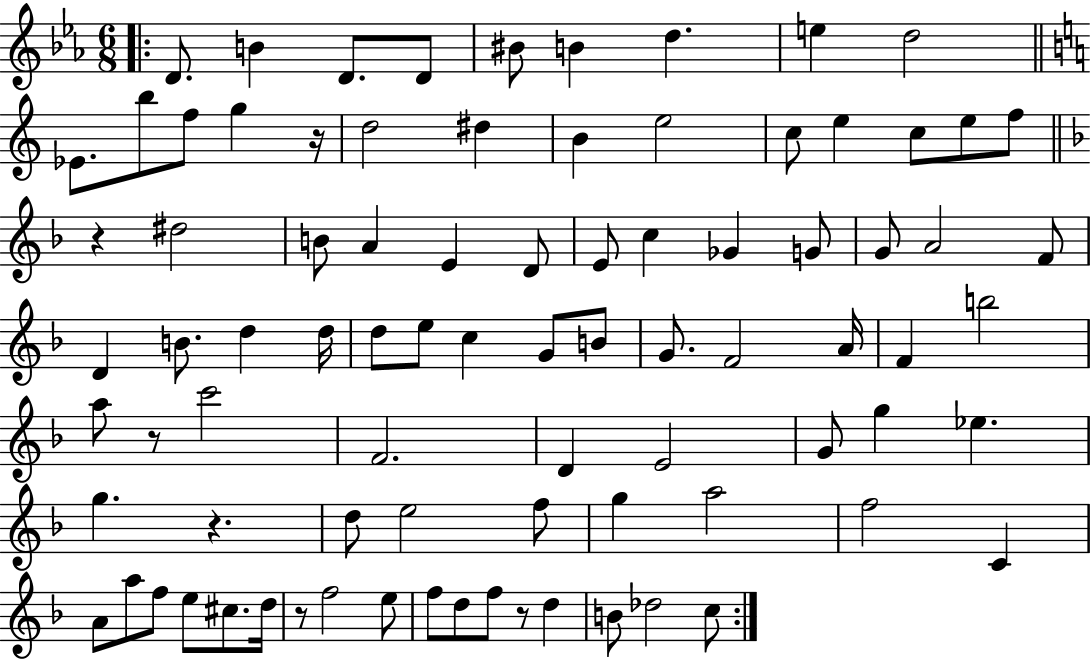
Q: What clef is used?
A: treble